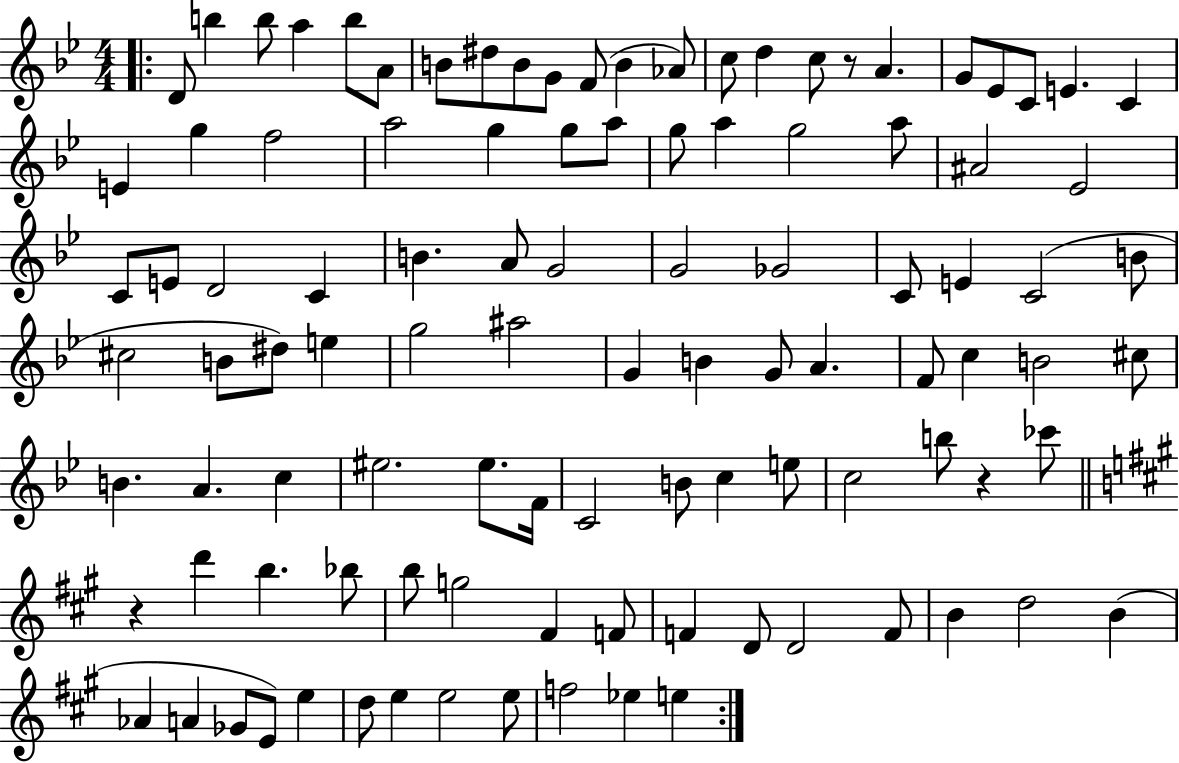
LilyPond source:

{
  \clef treble
  \numericTimeSignature
  \time 4/4
  \key bes \major
  \repeat volta 2 { \bar ".|:" d'8 b''4 b''8 a''4 b''8 a'8 | b'8 dis''8 b'8 g'8 f'8( b'4 aes'8) | c''8 d''4 c''8 r8 a'4. | g'8 ees'8 c'8 e'4. c'4 | \break e'4 g''4 f''2 | a''2 g''4 g''8 a''8 | g''8 a''4 g''2 a''8 | ais'2 ees'2 | \break c'8 e'8 d'2 c'4 | b'4. a'8 g'2 | g'2 ges'2 | c'8 e'4 c'2( b'8 | \break cis''2 b'8 dis''8) e''4 | g''2 ais''2 | g'4 b'4 g'8 a'4. | f'8 c''4 b'2 cis''8 | \break b'4. a'4. c''4 | eis''2. eis''8. f'16 | c'2 b'8 c''4 e''8 | c''2 b''8 r4 ces'''8 | \break \bar "||" \break \key a \major r4 d'''4 b''4. bes''8 | b''8 g''2 fis'4 f'8 | f'4 d'8 d'2 f'8 | b'4 d''2 b'4( | \break aes'4 a'4 ges'8 e'8) e''4 | d''8 e''4 e''2 e''8 | f''2 ees''4 e''4 | }
}